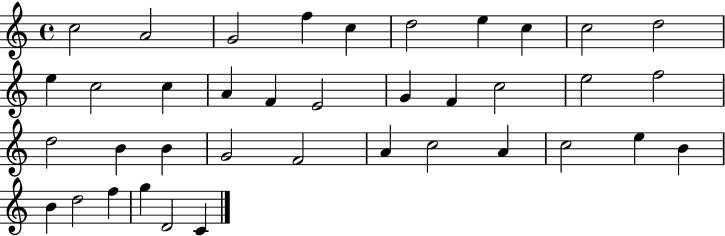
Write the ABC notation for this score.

X:1
T:
M:C
L:1/8
K:C
c4 A4 | G4 f2 c2 | d4 e2 c2 | c4 d4 |
e2 c4 c2 | A2 F2 E4 | G2 F2 c4 | e4 f4 |
d4 B2 B2 | G4 F4 | A2 c4 A2 | c4 e2 B2 |
B2 d4 f2 | g2 D4 C2 |]